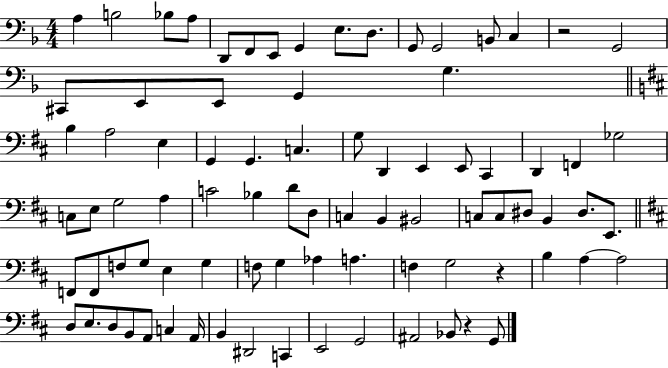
{
  \clef bass
  \numericTimeSignature
  \time 4/4
  \key f \major
  a4 b2 bes8 a8 | d,8 f,8 e,8 g,4 e8. d8. | g,8 g,2 b,8 c4 | r2 g,2 | \break cis,8 e,8 e,8 g,4 g4. | \bar "||" \break \key b \minor b4 a2 e4 | g,4 g,4. c4. | g8 d,4 e,4 e,8 cis,4 | d,4 f,4 ges2 | \break c8 e8 g2 a4 | c'2 bes4 d'8 d8 | c4 b,4 bis,2 | c8 c8 dis8 b,4 dis8. e,8. | \break \bar "||" \break \key d \major f,8 f,8 f8 g8 e4 g4 | f8 g4 aes4 a4. | f4 g2 r4 | b4 a4~ a2 | \break d8 e8. d8 b,8 a,8 c4 a,16 | b,4 dis,2 c,4 | e,2 g,2 | ais,2 bes,8 r4 g,8 | \break \bar "|."
}